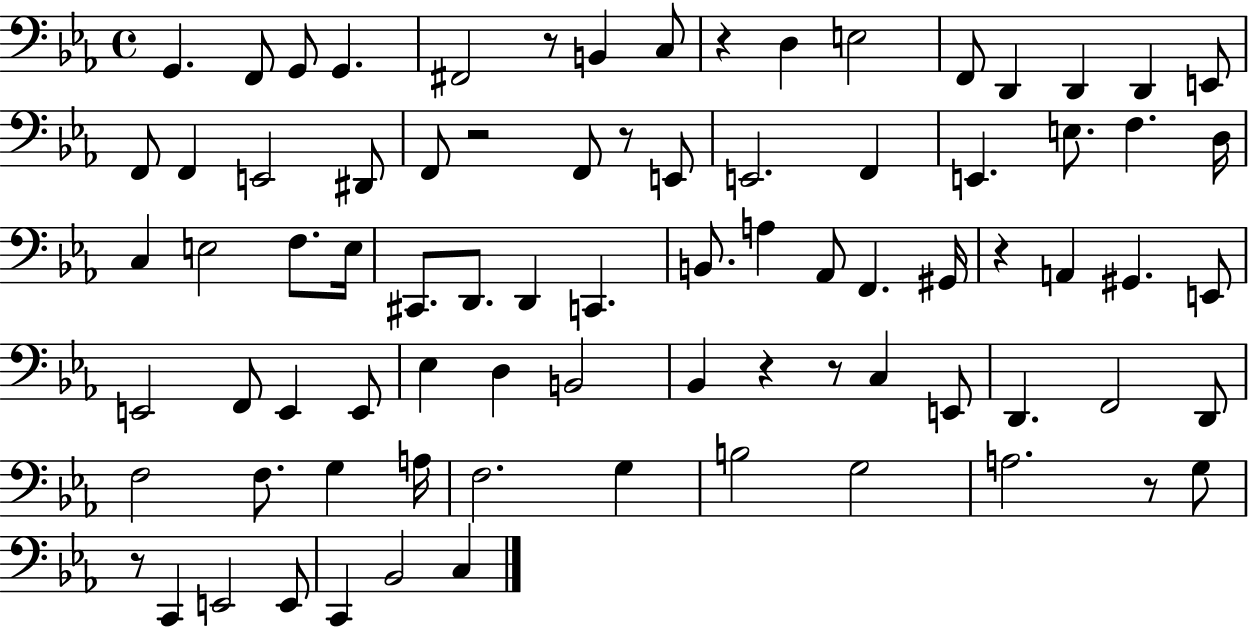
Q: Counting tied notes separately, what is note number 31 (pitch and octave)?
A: E3